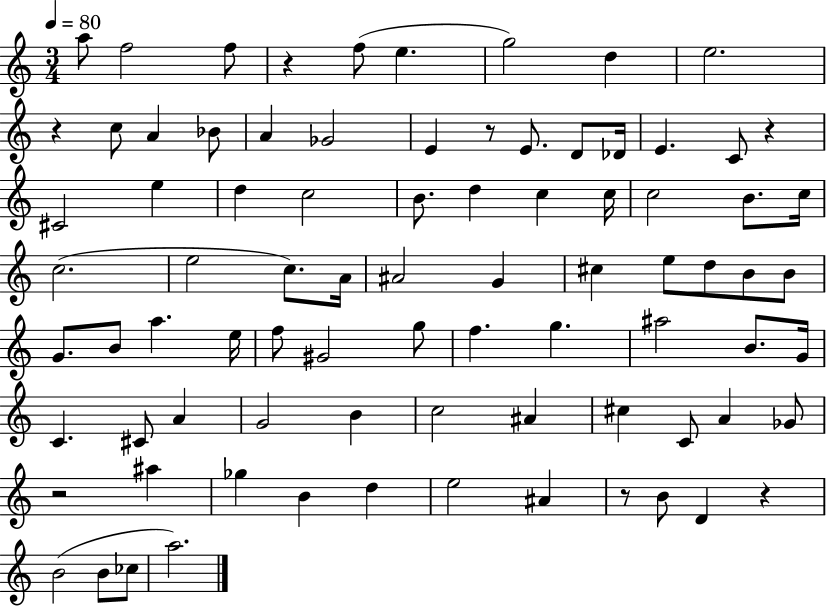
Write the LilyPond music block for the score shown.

{
  \clef treble
  \numericTimeSignature
  \time 3/4
  \key c \major
  \tempo 4 = 80
  a''8 f''2 f''8 | r4 f''8( e''4. | g''2) d''4 | e''2. | \break r4 c''8 a'4 bes'8 | a'4 ges'2 | e'4 r8 e'8. d'8 des'16 | e'4. c'8 r4 | \break cis'2 e''4 | d''4 c''2 | b'8. d''4 c''4 c''16 | c''2 b'8. c''16 | \break c''2.( | e''2 c''8.) a'16 | ais'2 g'4 | cis''4 e''8 d''8 b'8 b'8 | \break g'8. b'8 a''4. e''16 | f''8 gis'2 g''8 | f''4. g''4. | ais''2 b'8. g'16 | \break c'4. cis'8 a'4 | g'2 b'4 | c''2 ais'4 | cis''4 c'8 a'4 ges'8 | \break r2 ais''4 | ges''4 b'4 d''4 | e''2 ais'4 | r8 b'8 d'4 r4 | \break b'2( b'8 ces''8 | a''2.) | \bar "|."
}